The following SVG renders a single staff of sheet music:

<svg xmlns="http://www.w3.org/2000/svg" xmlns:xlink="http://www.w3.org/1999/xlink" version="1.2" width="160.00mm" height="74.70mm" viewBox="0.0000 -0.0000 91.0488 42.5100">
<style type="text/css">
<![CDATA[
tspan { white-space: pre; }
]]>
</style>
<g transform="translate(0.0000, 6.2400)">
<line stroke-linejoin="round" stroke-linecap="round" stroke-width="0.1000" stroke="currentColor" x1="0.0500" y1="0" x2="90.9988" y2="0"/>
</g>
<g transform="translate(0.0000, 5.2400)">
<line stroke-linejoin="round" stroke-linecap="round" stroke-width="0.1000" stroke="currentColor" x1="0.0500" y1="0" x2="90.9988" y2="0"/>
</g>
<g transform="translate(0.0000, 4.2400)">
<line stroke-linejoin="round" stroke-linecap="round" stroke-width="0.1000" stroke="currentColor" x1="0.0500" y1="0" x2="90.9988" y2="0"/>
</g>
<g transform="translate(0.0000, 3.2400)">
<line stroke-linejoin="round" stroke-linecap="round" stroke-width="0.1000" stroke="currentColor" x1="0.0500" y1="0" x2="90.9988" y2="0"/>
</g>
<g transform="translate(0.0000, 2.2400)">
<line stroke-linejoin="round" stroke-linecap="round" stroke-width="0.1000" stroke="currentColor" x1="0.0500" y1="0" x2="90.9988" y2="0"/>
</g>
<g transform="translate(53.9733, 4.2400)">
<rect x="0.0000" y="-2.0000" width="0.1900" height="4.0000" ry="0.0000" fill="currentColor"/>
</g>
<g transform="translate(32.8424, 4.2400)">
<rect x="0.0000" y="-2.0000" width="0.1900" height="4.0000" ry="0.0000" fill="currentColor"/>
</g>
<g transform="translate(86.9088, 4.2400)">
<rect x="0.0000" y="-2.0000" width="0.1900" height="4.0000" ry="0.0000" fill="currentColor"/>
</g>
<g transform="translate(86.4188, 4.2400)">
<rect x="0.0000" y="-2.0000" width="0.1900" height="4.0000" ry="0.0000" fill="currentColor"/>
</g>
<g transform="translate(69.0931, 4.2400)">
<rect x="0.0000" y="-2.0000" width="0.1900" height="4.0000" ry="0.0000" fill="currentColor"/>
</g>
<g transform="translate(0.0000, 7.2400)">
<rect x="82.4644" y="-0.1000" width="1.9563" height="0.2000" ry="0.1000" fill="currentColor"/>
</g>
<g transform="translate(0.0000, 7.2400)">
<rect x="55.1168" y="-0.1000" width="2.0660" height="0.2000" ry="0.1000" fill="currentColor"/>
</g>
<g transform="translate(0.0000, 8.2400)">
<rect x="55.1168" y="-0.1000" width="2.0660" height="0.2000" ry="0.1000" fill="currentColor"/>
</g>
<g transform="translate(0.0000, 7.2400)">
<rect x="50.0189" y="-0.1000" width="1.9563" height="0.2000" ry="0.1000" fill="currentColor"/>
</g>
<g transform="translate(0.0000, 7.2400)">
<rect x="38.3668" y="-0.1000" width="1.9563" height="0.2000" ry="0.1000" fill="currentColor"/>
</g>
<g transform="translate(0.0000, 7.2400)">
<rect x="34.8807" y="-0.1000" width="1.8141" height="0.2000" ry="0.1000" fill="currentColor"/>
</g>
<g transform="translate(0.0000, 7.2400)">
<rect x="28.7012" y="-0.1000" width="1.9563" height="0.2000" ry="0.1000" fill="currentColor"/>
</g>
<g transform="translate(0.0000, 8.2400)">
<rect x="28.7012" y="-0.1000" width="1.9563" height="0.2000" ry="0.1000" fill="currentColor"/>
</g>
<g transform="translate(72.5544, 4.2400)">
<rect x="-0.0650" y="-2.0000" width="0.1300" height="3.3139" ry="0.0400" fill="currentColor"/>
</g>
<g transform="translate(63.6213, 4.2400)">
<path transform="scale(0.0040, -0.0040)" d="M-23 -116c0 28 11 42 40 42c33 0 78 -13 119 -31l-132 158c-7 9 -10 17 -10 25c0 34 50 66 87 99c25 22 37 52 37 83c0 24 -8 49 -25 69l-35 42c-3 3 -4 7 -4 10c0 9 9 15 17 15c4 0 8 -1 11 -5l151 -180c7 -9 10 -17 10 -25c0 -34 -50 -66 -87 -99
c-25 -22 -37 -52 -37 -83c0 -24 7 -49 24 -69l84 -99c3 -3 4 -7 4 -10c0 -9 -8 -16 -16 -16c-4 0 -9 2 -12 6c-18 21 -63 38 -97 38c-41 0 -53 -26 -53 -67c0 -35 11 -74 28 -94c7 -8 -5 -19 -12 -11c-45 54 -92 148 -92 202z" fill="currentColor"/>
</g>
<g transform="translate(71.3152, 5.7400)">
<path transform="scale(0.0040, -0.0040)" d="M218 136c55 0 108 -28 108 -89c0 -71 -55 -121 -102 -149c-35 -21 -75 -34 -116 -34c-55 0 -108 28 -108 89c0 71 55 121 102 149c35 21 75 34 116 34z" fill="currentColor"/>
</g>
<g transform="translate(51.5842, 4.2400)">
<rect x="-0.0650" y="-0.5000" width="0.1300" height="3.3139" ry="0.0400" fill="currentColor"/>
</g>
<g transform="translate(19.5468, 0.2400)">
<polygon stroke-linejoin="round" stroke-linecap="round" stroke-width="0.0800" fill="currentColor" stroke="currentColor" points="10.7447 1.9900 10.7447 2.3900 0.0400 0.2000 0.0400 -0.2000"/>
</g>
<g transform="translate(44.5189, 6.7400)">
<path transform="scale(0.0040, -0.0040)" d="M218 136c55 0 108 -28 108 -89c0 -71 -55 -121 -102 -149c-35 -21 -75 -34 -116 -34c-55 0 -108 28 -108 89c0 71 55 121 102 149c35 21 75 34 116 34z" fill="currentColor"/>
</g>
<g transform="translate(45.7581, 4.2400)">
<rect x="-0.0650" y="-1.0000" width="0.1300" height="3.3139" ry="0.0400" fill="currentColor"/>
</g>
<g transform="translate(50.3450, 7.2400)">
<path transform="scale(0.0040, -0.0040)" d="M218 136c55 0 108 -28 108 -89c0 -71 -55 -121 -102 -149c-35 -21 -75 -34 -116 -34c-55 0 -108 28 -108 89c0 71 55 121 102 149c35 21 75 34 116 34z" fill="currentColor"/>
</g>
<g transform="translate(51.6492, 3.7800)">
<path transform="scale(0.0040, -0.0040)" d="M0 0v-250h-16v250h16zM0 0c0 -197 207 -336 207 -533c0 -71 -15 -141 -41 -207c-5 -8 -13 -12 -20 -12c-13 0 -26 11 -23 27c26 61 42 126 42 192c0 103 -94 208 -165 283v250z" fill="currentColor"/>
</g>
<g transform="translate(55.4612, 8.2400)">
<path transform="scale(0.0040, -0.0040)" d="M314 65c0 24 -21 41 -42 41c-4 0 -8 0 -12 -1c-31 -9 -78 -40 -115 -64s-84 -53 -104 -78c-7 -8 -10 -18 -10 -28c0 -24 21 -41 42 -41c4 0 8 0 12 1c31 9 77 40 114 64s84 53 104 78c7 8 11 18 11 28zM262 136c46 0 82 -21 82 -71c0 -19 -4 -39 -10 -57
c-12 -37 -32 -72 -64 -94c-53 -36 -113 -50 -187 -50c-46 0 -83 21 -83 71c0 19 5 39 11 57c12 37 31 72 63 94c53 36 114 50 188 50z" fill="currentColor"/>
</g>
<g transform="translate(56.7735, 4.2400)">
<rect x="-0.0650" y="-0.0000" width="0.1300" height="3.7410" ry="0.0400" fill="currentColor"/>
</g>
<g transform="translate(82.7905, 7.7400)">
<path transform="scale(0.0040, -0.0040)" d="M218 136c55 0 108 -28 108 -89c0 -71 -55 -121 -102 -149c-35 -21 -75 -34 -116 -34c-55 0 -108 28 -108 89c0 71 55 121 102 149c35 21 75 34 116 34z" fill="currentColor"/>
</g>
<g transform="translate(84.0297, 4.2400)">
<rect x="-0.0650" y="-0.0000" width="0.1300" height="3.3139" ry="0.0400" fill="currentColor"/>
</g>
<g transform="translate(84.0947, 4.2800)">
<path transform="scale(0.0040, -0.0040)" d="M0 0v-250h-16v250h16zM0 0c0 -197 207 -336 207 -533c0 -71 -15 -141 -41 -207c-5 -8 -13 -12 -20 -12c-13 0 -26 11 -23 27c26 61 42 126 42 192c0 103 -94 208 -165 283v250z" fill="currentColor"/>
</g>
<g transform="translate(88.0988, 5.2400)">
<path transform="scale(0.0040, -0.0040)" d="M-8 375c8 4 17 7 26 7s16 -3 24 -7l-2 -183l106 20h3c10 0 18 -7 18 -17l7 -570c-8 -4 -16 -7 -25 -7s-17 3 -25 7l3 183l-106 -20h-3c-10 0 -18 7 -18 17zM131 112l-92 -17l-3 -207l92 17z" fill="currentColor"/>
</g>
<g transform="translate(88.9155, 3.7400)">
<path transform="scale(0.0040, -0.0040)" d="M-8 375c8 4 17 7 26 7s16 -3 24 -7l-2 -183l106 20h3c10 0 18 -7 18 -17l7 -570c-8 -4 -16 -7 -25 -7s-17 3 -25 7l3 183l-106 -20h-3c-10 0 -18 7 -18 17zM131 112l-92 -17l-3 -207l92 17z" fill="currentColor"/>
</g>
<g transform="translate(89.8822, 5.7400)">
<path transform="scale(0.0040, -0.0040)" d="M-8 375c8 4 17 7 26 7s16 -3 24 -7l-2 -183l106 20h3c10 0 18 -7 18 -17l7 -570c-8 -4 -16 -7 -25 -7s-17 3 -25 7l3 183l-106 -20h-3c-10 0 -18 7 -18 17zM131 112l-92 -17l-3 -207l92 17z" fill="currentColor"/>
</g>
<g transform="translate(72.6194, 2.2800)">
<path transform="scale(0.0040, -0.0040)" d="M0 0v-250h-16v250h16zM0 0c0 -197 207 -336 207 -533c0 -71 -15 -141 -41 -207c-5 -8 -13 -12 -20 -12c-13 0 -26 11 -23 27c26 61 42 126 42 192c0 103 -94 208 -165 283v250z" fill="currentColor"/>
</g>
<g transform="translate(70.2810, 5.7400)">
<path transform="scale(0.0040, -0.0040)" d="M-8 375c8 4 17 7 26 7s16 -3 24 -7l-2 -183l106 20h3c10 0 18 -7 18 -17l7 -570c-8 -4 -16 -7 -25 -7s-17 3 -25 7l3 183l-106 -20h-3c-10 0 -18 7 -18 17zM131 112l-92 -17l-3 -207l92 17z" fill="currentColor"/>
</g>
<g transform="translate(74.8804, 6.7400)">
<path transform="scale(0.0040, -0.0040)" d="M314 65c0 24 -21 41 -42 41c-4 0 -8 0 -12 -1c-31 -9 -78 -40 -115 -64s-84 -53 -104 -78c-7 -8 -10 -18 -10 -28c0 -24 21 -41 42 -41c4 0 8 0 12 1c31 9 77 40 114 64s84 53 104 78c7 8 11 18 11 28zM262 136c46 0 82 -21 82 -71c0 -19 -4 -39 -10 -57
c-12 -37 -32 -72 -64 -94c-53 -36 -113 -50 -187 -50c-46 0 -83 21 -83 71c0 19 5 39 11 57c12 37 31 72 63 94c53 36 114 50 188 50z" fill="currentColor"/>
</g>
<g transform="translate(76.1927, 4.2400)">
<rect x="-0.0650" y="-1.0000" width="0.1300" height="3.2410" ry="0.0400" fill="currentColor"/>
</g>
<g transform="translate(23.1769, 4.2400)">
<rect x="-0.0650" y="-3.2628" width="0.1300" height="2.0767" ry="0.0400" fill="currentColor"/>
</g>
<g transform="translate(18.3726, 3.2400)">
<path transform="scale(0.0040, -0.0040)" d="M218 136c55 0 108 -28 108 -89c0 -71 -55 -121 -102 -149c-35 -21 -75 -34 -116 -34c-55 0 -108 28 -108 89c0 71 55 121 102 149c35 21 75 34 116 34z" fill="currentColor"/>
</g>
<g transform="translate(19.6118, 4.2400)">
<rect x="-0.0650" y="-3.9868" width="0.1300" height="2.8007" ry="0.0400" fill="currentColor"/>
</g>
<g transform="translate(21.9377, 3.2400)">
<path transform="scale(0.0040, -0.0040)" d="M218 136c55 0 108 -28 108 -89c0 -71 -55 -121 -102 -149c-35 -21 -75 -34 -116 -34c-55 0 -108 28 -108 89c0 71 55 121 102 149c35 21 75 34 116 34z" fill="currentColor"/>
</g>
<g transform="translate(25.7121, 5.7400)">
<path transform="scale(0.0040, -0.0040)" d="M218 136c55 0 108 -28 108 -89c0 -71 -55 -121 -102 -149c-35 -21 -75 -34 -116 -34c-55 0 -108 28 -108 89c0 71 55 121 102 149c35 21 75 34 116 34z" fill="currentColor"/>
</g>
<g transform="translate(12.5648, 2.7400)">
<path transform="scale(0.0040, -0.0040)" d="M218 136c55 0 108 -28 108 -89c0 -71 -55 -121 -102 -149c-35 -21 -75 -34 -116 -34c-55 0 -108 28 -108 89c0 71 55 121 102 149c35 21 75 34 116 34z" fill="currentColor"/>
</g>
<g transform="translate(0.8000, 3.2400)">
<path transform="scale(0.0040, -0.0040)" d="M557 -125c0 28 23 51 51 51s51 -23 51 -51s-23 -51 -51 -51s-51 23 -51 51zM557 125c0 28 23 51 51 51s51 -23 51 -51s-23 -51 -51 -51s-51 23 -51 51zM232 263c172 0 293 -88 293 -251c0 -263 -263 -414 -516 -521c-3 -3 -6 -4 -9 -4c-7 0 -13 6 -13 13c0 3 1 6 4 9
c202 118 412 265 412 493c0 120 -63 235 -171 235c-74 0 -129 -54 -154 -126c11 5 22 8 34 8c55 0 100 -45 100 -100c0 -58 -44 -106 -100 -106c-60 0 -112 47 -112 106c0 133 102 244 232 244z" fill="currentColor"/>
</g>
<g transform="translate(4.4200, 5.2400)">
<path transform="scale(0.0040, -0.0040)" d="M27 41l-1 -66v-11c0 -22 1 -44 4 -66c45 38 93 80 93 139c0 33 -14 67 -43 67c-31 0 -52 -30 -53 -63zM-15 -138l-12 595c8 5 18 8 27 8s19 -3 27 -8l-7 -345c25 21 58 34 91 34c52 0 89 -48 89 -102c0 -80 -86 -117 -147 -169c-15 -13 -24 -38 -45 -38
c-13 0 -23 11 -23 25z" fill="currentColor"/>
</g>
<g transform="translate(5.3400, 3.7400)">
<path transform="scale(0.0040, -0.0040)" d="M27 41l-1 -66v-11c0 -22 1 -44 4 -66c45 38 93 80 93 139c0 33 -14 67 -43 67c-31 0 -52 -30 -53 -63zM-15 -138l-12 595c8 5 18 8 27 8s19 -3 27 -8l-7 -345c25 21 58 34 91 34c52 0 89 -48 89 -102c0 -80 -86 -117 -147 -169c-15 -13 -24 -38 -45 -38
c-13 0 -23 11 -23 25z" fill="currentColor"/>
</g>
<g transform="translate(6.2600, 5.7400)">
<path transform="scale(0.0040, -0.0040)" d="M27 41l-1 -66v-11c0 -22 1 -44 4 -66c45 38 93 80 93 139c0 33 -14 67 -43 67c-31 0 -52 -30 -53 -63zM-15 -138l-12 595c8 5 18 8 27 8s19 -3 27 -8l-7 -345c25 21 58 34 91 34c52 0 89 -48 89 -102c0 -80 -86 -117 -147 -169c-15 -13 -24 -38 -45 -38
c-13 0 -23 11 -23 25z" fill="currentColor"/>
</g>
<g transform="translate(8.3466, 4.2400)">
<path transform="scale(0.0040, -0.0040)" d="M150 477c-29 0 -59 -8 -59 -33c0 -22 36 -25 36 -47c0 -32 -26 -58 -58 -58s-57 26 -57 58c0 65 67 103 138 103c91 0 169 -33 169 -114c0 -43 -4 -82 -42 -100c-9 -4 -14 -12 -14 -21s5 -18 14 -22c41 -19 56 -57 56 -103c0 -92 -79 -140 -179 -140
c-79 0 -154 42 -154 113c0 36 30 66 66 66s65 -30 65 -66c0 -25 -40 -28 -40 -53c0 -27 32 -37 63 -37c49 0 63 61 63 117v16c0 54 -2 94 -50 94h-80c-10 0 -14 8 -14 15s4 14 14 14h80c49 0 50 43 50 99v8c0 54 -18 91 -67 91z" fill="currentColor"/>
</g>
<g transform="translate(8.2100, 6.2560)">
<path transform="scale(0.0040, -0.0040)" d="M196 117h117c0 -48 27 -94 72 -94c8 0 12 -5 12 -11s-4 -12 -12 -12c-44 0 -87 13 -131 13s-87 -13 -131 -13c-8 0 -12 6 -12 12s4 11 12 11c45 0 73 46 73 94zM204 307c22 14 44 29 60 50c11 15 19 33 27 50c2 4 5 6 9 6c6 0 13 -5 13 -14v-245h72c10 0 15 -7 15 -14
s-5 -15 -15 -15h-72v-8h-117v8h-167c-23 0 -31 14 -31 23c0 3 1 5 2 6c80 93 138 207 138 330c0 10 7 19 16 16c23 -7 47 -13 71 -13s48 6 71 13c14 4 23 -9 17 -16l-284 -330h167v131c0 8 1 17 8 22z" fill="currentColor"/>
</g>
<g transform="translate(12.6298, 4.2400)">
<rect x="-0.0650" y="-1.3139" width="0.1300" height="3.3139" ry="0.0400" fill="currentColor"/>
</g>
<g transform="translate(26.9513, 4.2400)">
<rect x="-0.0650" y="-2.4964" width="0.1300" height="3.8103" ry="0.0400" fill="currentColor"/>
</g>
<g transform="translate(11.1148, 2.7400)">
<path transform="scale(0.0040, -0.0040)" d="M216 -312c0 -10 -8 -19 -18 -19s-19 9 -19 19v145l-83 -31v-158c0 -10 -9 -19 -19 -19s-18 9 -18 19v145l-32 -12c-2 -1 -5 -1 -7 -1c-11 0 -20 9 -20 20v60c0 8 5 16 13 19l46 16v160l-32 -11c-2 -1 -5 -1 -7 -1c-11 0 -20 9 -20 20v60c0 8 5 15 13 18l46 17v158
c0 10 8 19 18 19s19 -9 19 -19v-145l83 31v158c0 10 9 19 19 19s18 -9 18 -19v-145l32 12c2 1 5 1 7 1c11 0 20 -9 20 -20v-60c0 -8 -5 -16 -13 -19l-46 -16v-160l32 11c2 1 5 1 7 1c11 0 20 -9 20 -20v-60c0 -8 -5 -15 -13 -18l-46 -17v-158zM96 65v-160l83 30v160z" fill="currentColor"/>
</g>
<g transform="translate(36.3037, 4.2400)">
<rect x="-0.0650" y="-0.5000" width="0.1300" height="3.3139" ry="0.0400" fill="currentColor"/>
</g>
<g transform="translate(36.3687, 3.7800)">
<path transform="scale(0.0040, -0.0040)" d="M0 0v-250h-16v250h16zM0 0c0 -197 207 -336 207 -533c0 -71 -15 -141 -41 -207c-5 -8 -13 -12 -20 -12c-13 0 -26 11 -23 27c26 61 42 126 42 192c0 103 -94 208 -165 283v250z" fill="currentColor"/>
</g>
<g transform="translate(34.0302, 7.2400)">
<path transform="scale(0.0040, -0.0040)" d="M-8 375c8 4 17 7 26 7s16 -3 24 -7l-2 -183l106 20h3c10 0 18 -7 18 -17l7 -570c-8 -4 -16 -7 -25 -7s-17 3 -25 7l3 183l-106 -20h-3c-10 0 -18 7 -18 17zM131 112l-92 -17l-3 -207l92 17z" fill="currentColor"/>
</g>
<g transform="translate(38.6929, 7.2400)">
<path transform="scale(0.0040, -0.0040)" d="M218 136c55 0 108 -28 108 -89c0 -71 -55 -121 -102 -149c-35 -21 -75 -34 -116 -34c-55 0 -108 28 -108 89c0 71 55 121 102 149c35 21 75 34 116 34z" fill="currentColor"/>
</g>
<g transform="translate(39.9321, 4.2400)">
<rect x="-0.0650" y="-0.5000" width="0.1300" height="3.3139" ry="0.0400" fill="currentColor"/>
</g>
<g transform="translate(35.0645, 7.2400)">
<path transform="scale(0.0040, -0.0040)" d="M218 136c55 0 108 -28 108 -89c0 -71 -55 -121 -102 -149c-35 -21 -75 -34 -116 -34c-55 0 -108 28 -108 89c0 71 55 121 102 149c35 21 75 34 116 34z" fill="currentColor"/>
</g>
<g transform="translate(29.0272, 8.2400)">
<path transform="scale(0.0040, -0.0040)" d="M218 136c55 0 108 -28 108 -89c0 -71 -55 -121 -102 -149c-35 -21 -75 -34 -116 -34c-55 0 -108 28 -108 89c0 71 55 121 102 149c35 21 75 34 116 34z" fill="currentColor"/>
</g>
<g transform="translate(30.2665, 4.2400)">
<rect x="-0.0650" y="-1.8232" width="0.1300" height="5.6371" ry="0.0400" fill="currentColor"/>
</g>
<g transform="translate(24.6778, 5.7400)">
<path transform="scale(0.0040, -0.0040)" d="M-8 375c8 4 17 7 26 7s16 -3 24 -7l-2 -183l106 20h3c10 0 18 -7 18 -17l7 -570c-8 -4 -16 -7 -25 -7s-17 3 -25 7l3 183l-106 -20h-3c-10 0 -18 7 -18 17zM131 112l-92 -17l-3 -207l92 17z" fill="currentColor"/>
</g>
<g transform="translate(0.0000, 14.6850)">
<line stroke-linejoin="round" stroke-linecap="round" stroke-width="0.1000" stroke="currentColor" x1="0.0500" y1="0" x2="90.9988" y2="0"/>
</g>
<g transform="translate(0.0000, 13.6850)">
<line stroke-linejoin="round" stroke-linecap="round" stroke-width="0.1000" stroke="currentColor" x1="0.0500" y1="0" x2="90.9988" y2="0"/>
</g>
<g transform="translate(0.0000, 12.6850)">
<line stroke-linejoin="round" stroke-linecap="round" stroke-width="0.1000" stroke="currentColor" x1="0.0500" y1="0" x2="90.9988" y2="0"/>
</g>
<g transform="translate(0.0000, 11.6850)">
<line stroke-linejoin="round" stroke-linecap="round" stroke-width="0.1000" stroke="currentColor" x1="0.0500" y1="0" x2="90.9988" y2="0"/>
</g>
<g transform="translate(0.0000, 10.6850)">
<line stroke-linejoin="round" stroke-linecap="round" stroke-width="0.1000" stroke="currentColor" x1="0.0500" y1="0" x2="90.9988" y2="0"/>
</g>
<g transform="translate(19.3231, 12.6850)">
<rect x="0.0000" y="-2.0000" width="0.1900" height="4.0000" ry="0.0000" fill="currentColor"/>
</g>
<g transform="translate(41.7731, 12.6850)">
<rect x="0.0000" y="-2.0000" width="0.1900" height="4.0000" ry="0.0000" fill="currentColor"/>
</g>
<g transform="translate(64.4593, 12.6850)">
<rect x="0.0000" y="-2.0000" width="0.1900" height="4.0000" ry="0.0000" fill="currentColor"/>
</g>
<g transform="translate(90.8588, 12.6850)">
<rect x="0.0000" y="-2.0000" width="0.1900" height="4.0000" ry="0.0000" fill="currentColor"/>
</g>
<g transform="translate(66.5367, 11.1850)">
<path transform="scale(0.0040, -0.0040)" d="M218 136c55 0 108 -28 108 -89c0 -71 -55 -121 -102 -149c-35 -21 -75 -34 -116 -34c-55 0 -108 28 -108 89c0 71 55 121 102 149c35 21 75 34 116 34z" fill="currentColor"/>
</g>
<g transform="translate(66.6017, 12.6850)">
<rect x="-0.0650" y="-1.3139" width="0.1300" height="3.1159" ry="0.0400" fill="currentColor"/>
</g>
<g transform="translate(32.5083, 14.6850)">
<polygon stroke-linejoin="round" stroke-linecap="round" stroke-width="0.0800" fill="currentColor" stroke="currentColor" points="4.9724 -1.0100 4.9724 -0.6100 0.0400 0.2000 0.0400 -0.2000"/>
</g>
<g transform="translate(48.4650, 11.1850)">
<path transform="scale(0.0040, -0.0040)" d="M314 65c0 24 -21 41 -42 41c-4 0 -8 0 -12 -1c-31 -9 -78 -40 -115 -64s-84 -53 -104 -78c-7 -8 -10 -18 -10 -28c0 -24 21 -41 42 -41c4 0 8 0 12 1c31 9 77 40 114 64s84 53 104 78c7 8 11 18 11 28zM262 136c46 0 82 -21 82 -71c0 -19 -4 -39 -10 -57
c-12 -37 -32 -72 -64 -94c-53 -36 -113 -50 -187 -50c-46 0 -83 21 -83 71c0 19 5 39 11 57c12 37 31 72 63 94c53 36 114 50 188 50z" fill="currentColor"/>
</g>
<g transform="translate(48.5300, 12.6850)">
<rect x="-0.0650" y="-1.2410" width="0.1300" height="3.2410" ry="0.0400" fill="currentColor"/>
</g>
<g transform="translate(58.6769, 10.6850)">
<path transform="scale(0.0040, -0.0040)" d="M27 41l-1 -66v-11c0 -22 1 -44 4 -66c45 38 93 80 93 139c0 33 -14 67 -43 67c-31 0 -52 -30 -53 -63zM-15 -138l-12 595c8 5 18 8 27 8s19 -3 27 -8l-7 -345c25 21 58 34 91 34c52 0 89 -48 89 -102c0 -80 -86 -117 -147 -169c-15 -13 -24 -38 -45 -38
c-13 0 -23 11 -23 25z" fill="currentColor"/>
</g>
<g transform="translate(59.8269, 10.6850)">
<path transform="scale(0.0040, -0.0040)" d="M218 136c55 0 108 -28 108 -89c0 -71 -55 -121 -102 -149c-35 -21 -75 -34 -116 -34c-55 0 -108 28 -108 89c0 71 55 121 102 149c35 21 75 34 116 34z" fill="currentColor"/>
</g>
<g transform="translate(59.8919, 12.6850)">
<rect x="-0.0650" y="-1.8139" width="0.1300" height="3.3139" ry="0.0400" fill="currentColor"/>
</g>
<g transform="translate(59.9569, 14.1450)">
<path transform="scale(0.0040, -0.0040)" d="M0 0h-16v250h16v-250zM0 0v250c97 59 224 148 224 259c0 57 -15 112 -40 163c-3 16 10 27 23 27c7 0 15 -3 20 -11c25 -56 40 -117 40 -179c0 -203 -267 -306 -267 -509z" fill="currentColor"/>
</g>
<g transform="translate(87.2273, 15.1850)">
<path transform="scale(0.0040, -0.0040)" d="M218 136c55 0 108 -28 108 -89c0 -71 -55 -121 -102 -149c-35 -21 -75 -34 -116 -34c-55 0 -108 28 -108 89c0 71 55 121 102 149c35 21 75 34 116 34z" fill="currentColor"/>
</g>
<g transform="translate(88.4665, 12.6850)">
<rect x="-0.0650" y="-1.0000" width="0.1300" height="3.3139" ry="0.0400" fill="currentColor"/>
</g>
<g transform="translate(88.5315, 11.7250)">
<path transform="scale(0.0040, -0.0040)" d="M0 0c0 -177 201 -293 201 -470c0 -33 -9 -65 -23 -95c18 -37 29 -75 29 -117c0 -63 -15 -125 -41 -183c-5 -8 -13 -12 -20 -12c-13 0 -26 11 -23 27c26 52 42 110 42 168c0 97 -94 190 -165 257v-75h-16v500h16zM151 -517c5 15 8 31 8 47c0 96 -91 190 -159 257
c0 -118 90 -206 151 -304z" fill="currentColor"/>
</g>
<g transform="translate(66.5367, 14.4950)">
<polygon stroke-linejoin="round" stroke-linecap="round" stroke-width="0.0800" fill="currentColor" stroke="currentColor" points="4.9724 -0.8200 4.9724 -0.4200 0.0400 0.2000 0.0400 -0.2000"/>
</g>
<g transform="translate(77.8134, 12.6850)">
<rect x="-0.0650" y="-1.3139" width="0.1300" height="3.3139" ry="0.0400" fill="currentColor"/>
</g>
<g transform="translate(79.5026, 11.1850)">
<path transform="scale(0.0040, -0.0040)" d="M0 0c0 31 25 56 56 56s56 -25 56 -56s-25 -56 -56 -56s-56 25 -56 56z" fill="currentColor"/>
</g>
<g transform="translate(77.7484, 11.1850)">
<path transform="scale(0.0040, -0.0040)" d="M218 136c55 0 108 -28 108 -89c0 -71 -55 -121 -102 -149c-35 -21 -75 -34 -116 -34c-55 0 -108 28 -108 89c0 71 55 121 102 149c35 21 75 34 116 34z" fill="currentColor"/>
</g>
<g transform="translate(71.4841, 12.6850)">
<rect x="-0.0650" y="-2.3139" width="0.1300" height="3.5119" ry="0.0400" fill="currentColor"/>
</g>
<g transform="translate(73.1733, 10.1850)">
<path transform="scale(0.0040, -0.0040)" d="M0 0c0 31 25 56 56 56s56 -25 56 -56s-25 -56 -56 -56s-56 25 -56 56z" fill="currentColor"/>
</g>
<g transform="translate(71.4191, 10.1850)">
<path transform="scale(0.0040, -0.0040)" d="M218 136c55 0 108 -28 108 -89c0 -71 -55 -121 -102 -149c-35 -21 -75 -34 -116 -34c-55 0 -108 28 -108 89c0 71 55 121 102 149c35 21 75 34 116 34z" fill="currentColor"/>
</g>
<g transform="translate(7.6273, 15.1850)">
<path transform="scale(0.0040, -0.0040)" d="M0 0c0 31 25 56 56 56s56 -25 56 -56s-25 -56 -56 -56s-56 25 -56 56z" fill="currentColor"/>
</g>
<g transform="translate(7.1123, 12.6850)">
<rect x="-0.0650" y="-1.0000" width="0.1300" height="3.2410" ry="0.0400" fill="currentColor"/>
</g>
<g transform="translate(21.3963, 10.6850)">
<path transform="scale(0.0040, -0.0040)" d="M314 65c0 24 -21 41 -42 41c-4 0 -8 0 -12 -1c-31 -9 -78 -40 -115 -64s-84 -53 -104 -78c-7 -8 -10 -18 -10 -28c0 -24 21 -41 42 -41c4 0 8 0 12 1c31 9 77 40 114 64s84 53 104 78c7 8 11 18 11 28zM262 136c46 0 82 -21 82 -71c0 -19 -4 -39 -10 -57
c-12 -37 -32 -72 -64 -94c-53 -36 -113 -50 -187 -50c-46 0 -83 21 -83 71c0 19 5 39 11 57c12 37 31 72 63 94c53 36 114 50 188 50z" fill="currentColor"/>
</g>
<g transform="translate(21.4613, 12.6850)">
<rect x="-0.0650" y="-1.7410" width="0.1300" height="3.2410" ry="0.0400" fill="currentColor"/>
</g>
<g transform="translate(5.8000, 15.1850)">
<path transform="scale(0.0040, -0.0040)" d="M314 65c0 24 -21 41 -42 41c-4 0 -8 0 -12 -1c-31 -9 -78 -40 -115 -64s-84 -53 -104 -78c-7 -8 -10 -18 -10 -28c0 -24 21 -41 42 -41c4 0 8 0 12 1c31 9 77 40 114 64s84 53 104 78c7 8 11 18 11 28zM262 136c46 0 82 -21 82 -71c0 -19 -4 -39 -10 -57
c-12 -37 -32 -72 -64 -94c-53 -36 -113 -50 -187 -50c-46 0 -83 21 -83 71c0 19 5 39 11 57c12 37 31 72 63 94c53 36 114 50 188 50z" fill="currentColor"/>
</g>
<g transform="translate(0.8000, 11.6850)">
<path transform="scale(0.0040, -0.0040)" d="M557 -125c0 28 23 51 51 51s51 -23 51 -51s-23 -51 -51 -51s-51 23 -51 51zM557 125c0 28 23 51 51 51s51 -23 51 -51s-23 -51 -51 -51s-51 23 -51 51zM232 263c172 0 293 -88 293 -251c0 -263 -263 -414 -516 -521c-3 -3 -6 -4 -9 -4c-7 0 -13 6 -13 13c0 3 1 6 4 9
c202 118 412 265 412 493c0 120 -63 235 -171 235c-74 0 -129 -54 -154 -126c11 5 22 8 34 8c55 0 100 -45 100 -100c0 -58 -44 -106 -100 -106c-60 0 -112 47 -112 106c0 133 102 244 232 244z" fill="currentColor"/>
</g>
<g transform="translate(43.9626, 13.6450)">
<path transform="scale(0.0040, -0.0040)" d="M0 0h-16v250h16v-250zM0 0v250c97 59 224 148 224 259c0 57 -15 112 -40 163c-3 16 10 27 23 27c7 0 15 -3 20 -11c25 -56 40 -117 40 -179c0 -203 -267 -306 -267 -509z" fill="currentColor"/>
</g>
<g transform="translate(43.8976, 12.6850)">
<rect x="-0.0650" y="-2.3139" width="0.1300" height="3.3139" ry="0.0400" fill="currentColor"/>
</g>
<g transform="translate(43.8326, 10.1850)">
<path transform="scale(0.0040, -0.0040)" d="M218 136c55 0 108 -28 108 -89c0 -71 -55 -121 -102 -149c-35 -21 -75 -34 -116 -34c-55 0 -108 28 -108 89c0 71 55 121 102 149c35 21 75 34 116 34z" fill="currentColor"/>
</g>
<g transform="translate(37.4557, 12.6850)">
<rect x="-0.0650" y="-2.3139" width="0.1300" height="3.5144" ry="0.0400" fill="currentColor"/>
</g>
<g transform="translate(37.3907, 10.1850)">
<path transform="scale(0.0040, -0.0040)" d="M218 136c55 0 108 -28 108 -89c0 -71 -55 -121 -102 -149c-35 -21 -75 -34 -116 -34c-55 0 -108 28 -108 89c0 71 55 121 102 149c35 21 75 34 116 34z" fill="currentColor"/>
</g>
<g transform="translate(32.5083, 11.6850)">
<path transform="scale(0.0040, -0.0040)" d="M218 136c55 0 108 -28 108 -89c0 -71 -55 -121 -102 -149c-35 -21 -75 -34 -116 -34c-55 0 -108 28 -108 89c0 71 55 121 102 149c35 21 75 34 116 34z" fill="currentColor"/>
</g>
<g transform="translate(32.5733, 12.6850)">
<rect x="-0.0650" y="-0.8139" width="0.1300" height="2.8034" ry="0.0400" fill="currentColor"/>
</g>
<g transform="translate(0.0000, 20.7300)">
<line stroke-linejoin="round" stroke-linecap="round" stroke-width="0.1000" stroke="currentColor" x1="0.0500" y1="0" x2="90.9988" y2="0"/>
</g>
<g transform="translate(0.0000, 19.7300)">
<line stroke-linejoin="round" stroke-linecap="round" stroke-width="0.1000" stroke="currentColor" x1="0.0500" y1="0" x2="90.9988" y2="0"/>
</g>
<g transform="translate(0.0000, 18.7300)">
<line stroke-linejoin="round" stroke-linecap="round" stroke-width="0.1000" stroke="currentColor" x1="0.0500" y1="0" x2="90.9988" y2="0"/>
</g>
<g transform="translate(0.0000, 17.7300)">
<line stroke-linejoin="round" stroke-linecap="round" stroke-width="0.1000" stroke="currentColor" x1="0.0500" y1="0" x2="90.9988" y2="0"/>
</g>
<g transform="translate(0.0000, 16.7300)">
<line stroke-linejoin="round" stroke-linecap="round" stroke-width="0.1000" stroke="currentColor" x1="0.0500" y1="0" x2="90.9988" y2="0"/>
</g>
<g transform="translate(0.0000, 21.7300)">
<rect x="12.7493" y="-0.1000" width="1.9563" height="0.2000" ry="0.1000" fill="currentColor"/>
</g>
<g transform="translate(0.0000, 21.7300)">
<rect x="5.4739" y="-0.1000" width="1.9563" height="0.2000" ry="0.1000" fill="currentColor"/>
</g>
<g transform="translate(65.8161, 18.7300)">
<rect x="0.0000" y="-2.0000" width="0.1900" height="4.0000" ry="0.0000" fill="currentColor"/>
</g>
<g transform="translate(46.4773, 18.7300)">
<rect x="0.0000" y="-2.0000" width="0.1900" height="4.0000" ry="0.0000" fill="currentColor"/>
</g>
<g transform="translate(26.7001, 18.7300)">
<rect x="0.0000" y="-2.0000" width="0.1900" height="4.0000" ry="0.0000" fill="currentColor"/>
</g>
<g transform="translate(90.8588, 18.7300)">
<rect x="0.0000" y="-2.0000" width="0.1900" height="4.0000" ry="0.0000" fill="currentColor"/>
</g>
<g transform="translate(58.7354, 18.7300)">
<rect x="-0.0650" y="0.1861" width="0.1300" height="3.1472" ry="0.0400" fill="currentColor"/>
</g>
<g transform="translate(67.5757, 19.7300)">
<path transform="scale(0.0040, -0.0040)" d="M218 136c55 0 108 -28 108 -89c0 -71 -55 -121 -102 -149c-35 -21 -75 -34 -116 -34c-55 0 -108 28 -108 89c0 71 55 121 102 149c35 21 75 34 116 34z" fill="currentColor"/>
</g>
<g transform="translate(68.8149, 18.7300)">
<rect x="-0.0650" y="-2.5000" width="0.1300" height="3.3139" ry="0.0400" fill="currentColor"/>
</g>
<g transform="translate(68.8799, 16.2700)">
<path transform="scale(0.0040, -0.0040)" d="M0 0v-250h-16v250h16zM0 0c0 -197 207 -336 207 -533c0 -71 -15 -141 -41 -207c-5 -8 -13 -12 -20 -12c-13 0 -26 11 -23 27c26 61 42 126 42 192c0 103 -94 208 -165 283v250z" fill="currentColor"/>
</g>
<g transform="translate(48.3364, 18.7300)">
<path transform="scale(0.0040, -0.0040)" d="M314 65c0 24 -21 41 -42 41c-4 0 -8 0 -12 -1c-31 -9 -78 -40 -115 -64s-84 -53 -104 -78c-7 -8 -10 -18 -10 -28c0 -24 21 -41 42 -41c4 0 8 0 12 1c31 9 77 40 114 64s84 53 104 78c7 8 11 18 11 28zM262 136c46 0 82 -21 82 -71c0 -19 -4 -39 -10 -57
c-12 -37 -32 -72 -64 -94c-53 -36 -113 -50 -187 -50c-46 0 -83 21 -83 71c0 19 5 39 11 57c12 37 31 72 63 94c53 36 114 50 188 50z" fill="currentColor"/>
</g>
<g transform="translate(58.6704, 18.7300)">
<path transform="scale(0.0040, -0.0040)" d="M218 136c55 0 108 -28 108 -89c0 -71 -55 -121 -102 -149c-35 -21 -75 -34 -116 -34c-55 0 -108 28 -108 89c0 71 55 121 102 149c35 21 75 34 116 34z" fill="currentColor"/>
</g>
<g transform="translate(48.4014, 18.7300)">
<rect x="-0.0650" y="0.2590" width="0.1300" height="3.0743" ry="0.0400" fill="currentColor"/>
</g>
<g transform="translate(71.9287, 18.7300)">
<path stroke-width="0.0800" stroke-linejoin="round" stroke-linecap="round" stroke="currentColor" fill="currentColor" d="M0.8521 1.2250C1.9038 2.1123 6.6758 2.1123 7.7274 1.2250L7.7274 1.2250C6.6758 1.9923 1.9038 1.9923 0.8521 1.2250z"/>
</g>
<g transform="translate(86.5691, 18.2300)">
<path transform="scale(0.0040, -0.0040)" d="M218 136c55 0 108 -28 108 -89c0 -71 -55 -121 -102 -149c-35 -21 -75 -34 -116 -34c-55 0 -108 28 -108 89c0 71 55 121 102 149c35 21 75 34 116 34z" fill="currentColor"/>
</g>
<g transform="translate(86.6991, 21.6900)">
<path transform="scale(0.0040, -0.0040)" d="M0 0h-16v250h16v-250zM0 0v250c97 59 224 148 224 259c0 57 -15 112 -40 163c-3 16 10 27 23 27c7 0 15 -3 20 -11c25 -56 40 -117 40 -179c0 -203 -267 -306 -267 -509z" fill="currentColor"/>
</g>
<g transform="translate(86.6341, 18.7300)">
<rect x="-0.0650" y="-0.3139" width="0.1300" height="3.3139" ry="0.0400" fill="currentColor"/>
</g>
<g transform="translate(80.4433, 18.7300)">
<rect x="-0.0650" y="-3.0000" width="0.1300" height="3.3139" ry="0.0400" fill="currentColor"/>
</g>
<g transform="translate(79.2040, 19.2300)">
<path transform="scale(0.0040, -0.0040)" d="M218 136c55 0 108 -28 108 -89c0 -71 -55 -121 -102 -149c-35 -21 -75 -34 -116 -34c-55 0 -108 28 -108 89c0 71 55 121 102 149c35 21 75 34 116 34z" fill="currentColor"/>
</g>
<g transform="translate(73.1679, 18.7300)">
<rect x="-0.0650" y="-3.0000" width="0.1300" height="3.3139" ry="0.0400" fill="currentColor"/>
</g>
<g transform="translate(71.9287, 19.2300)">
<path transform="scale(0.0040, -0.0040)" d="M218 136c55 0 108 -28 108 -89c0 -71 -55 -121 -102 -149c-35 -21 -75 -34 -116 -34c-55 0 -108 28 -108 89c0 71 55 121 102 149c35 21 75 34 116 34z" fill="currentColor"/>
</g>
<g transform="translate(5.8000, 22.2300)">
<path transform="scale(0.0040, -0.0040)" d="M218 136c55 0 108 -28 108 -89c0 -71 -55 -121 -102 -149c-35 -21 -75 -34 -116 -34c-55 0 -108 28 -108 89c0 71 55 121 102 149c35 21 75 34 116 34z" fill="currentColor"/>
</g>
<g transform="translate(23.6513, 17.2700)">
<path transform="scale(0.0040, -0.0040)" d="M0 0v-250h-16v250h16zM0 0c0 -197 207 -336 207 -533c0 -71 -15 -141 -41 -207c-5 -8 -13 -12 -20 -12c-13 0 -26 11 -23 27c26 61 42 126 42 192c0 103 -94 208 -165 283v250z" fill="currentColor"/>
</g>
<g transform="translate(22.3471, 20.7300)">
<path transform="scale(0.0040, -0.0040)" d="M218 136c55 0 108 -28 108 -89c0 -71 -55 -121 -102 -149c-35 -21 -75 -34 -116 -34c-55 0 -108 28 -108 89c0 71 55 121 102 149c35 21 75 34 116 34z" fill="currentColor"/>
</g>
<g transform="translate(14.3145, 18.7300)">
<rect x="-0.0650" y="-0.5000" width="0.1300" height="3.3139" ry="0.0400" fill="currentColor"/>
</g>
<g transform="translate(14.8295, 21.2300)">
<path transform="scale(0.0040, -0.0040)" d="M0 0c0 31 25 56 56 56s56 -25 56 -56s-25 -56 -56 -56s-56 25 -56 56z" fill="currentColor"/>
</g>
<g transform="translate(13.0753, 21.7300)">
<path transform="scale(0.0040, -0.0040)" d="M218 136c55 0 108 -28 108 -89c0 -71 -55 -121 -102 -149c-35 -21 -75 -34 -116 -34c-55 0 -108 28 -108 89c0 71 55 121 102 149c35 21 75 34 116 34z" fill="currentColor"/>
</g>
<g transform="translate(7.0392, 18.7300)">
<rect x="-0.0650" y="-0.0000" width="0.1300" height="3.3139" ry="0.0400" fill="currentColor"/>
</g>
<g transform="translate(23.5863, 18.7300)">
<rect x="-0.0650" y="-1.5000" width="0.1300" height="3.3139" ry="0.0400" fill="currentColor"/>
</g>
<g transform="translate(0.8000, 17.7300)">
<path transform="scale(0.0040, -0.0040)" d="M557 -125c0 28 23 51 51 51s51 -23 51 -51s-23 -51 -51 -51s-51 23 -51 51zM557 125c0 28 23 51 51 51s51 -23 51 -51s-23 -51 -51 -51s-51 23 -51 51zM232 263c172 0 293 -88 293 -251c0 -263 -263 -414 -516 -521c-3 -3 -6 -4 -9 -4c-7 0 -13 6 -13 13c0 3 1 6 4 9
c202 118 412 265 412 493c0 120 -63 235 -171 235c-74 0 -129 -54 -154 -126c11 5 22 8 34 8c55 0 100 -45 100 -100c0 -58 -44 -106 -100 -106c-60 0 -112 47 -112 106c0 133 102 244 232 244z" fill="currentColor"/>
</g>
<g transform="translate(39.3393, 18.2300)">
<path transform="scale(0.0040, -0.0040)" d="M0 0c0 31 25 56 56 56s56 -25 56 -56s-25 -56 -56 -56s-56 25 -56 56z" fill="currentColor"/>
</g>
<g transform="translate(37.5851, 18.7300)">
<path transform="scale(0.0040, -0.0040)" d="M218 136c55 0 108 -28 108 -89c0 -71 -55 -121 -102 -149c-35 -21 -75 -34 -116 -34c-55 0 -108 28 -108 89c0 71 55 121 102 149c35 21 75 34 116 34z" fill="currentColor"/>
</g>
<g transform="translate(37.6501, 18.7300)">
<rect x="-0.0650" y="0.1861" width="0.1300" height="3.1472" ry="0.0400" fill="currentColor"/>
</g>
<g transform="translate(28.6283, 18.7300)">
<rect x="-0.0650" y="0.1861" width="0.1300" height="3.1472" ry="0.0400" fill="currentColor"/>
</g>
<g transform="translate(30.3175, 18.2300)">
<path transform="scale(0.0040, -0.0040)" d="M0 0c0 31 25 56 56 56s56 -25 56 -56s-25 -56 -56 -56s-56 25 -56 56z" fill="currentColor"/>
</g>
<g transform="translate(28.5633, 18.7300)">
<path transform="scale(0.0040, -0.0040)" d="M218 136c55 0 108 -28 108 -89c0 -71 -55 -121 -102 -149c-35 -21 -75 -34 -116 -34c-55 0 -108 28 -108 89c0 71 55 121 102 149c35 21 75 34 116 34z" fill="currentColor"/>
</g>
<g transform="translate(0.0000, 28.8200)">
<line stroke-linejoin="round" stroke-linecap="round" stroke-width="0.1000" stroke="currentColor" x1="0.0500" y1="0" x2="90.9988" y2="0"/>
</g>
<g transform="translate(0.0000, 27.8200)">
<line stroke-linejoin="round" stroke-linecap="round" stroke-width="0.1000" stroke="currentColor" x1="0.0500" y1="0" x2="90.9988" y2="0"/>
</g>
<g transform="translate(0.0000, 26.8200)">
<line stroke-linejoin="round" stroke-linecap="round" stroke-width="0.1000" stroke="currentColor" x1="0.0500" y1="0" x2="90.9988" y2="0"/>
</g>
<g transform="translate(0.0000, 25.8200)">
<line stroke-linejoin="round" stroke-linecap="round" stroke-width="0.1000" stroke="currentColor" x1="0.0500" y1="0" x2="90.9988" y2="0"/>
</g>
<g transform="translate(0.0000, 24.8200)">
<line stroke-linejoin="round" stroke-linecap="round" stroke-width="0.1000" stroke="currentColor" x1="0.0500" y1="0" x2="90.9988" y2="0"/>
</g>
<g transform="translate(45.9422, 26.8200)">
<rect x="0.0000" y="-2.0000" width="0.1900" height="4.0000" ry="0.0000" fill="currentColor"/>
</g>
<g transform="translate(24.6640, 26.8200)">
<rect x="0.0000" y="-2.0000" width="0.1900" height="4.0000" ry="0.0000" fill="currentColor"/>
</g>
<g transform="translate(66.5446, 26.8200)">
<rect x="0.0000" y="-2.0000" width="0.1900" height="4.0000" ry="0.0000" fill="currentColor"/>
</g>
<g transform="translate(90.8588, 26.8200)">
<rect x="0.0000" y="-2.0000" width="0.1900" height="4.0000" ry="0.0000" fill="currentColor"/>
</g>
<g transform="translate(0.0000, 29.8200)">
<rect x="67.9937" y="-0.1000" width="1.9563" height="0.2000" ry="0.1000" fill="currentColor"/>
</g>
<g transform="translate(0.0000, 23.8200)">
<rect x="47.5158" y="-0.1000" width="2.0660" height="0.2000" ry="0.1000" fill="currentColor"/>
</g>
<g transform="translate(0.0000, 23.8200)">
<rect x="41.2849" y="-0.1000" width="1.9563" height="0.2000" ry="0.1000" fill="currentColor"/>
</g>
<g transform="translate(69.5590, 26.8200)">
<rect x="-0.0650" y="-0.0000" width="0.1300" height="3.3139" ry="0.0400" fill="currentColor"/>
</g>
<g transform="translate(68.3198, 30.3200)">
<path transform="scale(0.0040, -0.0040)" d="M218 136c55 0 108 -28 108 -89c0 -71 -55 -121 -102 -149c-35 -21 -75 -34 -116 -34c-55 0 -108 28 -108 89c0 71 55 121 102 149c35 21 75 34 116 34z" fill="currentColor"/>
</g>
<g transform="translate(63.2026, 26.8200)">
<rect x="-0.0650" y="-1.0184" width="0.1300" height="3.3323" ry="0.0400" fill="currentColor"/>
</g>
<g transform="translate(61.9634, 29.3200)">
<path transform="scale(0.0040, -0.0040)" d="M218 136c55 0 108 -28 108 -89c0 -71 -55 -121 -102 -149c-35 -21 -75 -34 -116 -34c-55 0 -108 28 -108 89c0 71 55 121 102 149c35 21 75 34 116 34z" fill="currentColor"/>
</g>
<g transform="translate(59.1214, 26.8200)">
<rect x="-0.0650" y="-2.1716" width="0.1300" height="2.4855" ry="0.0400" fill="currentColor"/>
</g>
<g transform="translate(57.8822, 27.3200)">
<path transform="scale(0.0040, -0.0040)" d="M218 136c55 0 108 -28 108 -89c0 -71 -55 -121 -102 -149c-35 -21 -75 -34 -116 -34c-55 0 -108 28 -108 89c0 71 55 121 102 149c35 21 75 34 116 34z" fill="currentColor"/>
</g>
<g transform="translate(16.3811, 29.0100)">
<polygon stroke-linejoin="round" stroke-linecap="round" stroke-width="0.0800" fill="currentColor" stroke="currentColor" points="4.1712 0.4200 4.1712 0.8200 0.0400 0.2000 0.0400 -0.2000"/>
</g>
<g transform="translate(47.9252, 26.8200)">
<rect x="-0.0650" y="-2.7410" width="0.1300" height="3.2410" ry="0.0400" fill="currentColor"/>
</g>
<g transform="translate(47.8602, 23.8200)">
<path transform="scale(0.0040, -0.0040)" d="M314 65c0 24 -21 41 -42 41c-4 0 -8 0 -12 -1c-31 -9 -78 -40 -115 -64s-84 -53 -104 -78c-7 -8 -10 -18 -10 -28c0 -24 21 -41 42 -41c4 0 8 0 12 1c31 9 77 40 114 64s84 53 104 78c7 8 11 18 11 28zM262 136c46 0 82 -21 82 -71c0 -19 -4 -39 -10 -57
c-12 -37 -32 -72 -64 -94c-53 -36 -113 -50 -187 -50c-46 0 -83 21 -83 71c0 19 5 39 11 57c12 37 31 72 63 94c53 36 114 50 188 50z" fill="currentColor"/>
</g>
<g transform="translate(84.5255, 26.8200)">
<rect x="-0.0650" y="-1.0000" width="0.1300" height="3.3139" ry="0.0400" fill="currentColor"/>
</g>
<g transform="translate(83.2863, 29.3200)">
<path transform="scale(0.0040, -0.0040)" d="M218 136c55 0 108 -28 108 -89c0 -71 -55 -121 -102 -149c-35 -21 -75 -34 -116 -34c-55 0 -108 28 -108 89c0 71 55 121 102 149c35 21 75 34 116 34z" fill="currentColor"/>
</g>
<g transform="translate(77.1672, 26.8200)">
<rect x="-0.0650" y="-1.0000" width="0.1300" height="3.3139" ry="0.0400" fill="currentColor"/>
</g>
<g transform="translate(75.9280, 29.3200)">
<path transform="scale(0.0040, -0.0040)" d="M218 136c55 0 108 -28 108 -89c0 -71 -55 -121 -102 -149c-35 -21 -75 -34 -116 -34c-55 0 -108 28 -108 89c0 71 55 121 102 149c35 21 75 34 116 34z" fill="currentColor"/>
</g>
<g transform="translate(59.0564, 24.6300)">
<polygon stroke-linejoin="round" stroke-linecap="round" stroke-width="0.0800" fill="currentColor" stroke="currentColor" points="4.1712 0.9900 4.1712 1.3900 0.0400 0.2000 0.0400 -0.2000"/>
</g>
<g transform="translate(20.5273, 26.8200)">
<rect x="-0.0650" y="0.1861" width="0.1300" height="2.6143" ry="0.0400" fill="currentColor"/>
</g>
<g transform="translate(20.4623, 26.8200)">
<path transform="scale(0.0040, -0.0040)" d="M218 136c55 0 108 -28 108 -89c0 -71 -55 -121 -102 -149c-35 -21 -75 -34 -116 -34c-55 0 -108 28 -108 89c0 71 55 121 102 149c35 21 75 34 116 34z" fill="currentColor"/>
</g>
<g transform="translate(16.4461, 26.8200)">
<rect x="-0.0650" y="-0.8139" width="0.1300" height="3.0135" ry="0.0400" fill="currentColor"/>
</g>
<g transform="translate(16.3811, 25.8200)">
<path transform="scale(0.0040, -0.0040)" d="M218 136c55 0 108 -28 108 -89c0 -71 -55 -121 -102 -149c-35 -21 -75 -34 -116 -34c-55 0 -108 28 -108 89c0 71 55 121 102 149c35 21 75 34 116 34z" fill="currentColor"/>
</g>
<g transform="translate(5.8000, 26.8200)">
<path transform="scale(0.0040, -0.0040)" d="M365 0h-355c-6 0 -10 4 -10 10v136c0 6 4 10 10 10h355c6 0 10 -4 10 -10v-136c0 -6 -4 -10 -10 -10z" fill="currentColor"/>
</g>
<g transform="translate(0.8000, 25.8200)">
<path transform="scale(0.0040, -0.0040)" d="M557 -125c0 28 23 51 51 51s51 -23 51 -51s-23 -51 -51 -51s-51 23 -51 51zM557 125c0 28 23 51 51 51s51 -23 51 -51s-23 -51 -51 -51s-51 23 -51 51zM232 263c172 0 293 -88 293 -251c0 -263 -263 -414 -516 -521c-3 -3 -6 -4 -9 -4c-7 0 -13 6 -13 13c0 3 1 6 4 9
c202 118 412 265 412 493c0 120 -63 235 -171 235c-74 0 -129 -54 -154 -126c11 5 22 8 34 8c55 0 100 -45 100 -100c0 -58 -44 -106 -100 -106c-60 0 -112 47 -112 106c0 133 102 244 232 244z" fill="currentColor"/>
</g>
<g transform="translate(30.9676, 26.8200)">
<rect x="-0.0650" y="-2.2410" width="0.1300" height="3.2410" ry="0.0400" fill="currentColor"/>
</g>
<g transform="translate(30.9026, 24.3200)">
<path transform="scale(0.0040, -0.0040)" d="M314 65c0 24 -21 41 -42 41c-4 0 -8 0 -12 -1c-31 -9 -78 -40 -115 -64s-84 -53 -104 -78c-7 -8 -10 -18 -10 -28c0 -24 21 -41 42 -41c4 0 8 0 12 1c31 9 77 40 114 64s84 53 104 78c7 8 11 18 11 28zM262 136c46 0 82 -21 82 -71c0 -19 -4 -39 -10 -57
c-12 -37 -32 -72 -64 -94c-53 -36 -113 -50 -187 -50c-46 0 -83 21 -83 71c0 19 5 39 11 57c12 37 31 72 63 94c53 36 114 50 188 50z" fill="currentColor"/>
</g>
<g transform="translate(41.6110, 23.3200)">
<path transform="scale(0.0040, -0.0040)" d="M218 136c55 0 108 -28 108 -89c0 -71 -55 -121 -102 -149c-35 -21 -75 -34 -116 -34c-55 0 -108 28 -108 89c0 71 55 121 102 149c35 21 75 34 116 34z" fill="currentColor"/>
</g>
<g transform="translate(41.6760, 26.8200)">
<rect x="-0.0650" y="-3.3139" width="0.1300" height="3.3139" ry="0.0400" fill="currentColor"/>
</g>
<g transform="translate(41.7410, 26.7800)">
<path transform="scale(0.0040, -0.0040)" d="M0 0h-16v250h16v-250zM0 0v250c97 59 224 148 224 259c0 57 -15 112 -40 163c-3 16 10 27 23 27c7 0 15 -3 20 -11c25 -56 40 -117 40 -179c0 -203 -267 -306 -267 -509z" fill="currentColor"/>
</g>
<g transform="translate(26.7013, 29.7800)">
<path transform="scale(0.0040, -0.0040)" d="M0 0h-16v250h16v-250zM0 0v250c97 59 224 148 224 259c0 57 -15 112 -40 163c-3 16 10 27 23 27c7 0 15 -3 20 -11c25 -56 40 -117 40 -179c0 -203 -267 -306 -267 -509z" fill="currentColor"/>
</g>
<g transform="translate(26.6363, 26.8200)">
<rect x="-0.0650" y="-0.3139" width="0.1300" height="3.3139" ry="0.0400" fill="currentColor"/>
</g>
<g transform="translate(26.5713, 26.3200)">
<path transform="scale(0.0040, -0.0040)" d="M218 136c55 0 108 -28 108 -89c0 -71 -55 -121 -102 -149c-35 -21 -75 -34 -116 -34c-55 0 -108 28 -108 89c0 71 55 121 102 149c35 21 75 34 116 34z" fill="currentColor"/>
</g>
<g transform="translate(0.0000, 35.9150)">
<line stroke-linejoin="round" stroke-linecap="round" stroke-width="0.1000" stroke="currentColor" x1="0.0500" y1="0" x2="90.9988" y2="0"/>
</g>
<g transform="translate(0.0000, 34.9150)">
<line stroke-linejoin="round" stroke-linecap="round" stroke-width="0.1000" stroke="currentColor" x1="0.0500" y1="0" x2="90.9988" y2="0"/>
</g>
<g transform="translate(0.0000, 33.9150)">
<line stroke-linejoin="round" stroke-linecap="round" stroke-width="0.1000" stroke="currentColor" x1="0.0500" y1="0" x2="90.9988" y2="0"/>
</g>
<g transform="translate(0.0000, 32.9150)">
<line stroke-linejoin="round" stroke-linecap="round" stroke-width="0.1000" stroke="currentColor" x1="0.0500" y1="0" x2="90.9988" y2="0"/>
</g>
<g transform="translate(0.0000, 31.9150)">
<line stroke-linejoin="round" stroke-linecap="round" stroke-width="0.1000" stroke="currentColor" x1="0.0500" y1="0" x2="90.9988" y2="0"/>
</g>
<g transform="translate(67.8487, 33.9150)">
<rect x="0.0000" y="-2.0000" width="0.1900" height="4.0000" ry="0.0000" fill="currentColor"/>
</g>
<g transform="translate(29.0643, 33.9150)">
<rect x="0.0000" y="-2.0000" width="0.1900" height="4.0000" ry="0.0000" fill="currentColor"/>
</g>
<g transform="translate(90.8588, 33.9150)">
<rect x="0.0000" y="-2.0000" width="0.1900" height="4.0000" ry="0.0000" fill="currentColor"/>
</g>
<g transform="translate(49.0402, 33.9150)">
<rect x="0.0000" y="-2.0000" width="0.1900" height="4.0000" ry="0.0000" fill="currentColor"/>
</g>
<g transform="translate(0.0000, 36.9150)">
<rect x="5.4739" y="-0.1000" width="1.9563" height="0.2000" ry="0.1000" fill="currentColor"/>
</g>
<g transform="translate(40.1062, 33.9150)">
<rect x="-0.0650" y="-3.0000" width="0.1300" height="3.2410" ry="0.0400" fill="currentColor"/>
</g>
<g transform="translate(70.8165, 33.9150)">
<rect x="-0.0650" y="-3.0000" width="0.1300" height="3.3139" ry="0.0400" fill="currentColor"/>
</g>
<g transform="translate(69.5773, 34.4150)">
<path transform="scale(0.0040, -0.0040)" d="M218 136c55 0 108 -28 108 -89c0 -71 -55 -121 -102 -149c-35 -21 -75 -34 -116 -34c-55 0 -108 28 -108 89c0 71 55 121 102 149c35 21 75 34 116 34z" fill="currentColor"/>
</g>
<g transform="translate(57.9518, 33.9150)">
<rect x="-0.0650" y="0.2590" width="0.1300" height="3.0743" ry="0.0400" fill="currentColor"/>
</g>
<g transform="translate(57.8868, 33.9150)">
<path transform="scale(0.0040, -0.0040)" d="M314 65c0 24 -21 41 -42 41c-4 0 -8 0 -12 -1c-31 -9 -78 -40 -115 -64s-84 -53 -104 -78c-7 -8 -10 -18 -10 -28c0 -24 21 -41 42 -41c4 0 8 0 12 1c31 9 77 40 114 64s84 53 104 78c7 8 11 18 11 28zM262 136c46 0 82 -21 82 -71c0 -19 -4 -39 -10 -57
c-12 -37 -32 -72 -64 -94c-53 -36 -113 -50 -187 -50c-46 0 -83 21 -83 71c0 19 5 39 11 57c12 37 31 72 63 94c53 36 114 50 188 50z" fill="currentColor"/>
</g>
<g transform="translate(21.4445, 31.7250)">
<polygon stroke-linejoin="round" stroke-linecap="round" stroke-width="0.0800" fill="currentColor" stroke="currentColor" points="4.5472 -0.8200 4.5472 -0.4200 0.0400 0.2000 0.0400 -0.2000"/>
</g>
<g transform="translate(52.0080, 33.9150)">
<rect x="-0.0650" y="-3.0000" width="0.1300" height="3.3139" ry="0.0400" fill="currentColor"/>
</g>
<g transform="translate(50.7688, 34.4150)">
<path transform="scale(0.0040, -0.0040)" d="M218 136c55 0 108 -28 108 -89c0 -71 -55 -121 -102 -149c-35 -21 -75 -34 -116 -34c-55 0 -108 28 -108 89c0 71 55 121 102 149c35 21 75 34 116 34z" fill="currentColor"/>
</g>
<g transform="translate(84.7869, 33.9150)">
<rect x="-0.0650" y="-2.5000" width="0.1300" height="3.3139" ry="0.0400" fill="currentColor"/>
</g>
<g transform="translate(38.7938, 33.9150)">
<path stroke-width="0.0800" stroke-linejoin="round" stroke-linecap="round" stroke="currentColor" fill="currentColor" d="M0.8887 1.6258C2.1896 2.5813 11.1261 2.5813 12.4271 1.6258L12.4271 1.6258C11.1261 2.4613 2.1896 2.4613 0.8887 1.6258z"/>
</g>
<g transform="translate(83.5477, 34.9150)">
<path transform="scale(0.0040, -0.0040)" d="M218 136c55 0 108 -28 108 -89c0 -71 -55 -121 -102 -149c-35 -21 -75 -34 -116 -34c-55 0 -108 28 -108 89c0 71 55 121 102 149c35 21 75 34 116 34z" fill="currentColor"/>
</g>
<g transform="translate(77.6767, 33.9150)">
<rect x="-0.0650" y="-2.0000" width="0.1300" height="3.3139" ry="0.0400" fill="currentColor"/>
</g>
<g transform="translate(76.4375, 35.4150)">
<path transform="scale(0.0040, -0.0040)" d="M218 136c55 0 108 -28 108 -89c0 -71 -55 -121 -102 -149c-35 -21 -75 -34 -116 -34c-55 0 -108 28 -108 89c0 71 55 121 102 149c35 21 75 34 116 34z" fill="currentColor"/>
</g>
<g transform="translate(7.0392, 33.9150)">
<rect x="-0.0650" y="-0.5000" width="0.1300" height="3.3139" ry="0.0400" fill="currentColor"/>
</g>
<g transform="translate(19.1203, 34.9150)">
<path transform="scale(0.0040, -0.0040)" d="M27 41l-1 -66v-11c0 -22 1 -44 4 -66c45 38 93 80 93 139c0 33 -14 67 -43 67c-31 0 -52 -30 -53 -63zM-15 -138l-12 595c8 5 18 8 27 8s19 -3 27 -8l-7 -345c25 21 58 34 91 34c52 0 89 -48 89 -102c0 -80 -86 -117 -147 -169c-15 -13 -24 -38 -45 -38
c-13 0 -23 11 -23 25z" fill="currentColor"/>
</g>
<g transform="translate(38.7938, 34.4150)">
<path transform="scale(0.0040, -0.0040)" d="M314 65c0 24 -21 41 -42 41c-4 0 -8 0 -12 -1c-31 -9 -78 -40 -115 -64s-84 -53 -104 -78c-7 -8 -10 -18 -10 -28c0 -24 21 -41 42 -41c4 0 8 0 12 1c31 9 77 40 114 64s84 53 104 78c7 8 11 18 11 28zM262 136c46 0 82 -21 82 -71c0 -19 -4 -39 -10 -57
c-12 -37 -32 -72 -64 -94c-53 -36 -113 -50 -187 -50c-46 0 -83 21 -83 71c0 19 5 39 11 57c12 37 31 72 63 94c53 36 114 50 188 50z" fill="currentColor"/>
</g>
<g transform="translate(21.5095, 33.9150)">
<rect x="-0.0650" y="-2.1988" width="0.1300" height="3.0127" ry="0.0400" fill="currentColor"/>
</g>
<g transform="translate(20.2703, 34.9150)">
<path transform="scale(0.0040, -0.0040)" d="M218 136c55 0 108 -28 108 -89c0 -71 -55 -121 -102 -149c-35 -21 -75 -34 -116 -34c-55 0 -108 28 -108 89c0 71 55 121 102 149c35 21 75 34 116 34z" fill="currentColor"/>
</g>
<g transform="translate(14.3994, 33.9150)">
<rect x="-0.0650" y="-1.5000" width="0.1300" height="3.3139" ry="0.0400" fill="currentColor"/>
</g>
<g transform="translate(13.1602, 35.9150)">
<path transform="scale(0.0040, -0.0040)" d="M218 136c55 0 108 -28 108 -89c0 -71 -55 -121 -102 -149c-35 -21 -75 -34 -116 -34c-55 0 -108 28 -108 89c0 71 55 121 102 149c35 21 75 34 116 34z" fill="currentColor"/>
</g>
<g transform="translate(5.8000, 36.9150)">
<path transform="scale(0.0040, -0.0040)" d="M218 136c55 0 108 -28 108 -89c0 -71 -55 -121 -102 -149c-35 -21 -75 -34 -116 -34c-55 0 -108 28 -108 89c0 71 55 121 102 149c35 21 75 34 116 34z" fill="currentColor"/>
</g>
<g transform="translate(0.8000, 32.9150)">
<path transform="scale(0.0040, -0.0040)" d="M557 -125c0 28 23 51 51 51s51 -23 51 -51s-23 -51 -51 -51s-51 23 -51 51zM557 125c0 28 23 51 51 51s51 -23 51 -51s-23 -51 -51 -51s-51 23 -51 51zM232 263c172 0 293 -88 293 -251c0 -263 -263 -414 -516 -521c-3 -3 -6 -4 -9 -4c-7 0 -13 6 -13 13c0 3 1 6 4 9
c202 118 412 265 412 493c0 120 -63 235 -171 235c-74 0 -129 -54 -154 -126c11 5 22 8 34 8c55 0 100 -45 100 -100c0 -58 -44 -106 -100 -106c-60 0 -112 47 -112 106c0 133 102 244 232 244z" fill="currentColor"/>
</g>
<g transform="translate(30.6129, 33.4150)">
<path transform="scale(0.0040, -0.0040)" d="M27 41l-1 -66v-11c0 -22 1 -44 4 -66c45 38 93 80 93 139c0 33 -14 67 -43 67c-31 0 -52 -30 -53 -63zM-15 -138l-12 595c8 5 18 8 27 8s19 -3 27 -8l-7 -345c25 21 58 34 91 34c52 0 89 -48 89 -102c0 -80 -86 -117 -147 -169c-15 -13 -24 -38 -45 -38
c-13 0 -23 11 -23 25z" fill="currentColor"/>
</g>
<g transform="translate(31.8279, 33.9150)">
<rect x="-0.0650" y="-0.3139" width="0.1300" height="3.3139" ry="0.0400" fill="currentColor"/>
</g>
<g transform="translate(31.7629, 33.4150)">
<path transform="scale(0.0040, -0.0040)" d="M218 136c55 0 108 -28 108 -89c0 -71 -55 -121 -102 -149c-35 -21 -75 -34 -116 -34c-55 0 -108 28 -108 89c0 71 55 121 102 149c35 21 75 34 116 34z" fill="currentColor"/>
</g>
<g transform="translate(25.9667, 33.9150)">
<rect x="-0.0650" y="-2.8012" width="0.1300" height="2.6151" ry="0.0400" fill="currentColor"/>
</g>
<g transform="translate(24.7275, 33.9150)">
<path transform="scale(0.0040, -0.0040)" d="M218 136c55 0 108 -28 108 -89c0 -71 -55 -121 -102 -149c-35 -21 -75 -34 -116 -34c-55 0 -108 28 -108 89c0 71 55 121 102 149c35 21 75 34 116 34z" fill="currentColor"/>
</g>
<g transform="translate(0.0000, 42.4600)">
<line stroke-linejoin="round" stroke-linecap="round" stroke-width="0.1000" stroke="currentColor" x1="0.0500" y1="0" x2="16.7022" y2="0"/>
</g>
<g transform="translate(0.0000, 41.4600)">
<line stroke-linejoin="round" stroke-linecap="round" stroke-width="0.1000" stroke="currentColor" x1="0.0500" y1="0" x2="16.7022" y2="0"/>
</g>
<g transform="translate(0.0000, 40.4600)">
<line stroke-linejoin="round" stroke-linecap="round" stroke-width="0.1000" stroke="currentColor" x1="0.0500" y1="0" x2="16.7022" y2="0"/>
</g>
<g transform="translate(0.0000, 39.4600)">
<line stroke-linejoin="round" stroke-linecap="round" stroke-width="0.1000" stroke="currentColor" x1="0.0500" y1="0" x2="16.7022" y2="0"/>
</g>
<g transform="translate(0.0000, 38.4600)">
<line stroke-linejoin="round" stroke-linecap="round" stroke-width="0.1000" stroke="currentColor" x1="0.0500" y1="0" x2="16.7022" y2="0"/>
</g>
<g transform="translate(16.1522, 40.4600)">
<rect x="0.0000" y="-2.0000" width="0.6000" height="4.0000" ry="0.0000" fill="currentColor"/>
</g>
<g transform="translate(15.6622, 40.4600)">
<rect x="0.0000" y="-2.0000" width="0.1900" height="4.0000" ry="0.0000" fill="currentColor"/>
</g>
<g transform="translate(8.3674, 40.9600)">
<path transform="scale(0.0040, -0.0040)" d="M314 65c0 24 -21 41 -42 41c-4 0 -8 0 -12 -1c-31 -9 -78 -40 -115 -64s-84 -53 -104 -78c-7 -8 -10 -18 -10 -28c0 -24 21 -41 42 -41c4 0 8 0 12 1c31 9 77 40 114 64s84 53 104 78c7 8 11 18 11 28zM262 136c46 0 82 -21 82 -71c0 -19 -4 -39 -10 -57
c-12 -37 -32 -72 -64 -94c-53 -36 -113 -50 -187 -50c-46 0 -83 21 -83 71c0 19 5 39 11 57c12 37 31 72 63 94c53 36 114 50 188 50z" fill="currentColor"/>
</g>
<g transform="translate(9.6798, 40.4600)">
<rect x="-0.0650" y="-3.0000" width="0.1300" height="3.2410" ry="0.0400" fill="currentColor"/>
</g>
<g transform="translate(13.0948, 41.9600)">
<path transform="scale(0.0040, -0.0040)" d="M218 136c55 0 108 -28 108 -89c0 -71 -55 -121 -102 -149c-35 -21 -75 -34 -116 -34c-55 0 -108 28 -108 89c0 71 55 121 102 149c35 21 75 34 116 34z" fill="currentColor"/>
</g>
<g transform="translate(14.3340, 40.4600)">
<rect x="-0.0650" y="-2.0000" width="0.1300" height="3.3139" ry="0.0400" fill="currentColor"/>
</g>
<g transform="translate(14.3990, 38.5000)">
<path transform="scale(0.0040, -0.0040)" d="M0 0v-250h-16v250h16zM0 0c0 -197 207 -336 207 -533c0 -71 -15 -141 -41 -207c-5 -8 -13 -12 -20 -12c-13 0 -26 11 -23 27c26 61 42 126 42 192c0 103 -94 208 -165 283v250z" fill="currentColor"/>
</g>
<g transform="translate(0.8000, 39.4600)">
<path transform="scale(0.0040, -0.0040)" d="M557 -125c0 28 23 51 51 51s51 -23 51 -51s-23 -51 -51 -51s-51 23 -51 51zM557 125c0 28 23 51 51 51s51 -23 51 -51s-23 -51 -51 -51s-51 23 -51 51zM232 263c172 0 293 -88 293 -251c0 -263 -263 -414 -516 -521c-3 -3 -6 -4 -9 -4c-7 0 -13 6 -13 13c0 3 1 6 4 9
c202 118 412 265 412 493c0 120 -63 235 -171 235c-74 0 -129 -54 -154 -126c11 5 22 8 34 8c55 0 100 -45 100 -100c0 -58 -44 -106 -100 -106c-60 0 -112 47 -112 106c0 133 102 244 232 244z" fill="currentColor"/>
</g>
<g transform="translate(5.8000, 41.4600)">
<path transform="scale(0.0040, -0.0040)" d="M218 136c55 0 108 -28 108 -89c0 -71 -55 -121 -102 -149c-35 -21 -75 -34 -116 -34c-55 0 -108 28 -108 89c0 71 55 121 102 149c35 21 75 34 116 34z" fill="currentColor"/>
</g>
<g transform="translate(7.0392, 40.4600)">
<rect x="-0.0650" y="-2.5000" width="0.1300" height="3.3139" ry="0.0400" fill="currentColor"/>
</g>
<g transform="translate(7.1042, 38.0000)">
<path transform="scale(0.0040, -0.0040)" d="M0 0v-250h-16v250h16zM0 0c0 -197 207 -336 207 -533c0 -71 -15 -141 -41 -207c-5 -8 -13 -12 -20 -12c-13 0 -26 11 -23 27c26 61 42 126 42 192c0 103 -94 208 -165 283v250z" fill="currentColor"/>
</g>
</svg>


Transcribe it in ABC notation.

X:1
T:
M:3/4
L:1/8
K:Eb clef=bass
^G,2 F, F, =A,, C,, | =E,, =E,,2 F,,2 =E,, | C,,4 z2 | =A,, F,,4 D,, ||
K:Am clef=bass
F,,6 | A,4 F, B, | B, G,4 _A, | G, B,3/2 G,3 F,,/2 |
D,,2 E,,3 G,, | D,3 D,3 | D,4 D,2 | B,, C,2- C,2 E, |
z4 F, D, | E, B,4 D | C4 C, F,, | D,,2 F,,2 F,,2 |
E,,2 G,,2 _B,, D, | _E,2 C,4- | C,2 D,4 | C,2 A,,2 B,,2 |
B,, C,4 A,, |]